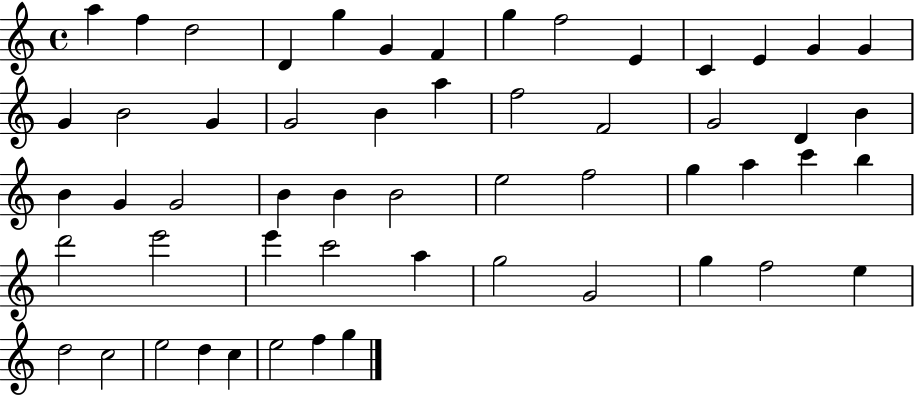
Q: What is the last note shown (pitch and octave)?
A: G5